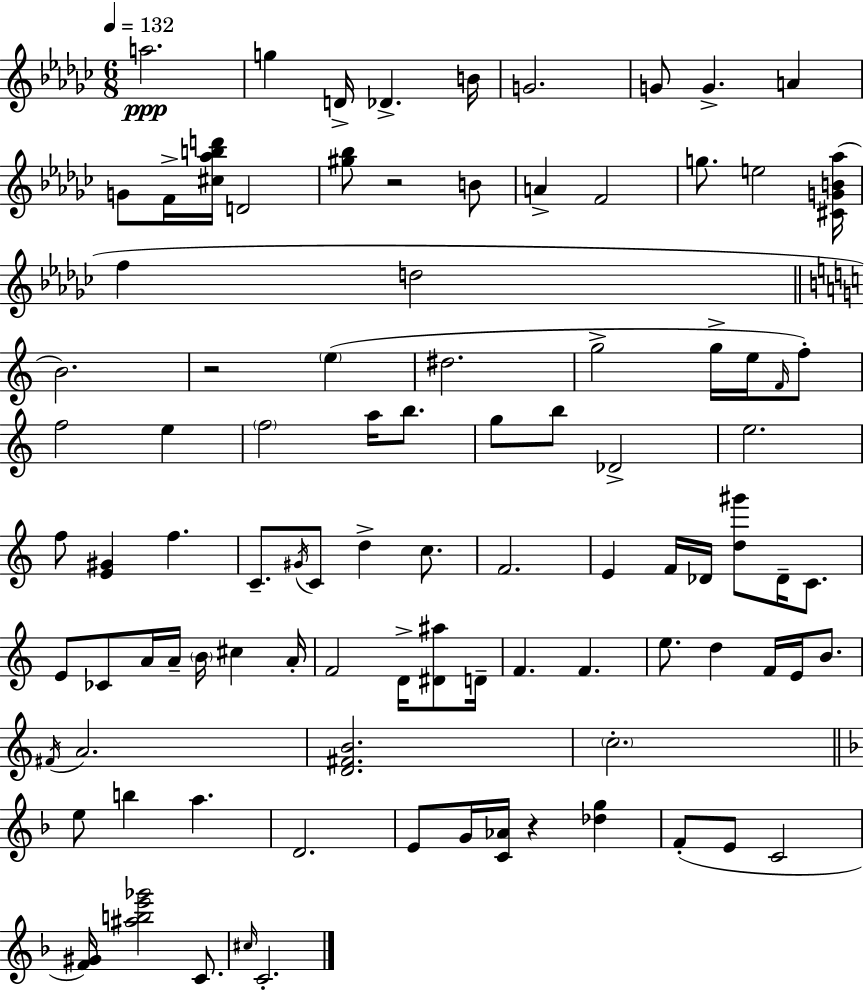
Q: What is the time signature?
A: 6/8